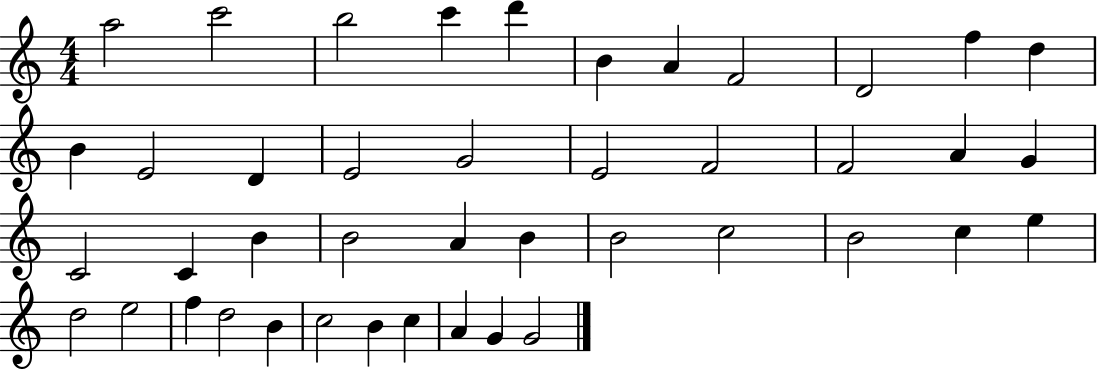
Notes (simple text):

A5/h C6/h B5/h C6/q D6/q B4/q A4/q F4/h D4/h F5/q D5/q B4/q E4/h D4/q E4/h G4/h E4/h F4/h F4/h A4/q G4/q C4/h C4/q B4/q B4/h A4/q B4/q B4/h C5/h B4/h C5/q E5/q D5/h E5/h F5/q D5/h B4/q C5/h B4/q C5/q A4/q G4/q G4/h